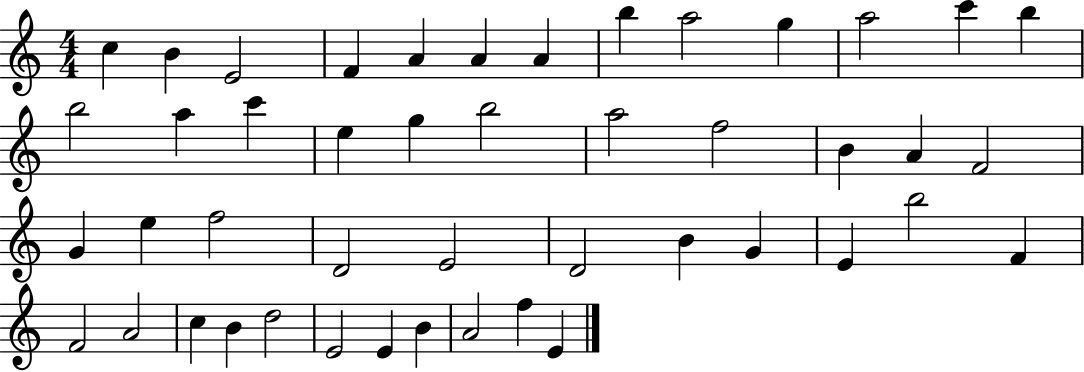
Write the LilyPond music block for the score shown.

{
  \clef treble
  \numericTimeSignature
  \time 4/4
  \key c \major
  c''4 b'4 e'2 | f'4 a'4 a'4 a'4 | b''4 a''2 g''4 | a''2 c'''4 b''4 | \break b''2 a''4 c'''4 | e''4 g''4 b''2 | a''2 f''2 | b'4 a'4 f'2 | \break g'4 e''4 f''2 | d'2 e'2 | d'2 b'4 g'4 | e'4 b''2 f'4 | \break f'2 a'2 | c''4 b'4 d''2 | e'2 e'4 b'4 | a'2 f''4 e'4 | \break \bar "|."
}